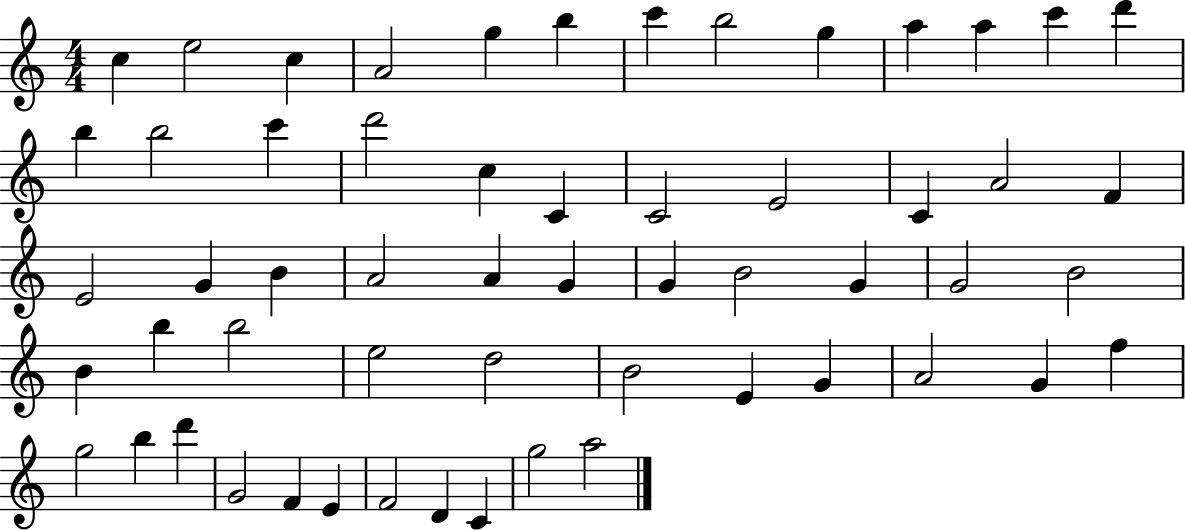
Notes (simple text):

C5/q E5/h C5/q A4/h G5/q B5/q C6/q B5/h G5/q A5/q A5/q C6/q D6/q B5/q B5/h C6/q D6/h C5/q C4/q C4/h E4/h C4/q A4/h F4/q E4/h G4/q B4/q A4/h A4/q G4/q G4/q B4/h G4/q G4/h B4/h B4/q B5/q B5/h E5/h D5/h B4/h E4/q G4/q A4/h G4/q F5/q G5/h B5/q D6/q G4/h F4/q E4/q F4/h D4/q C4/q G5/h A5/h